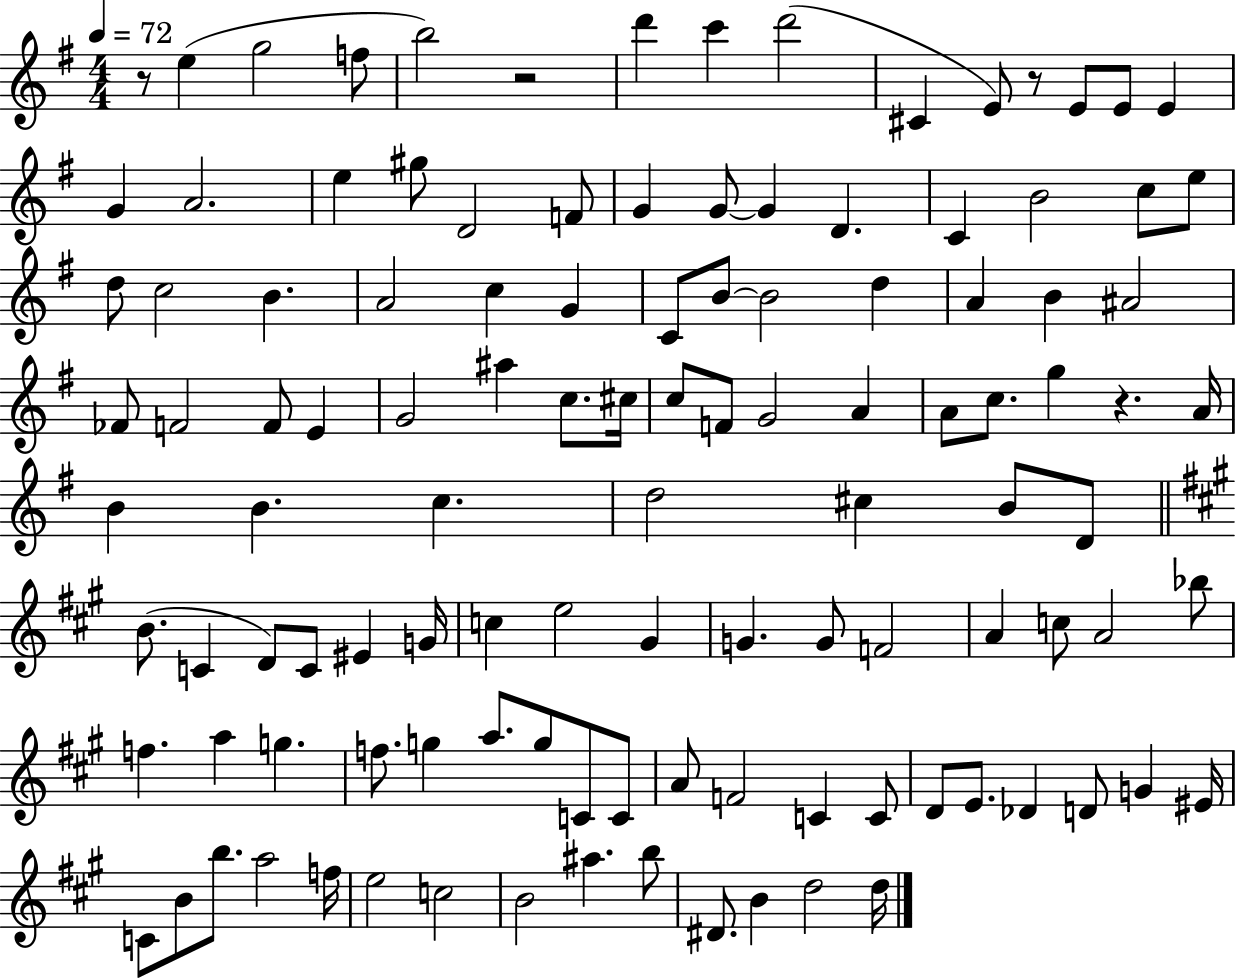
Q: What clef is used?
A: treble